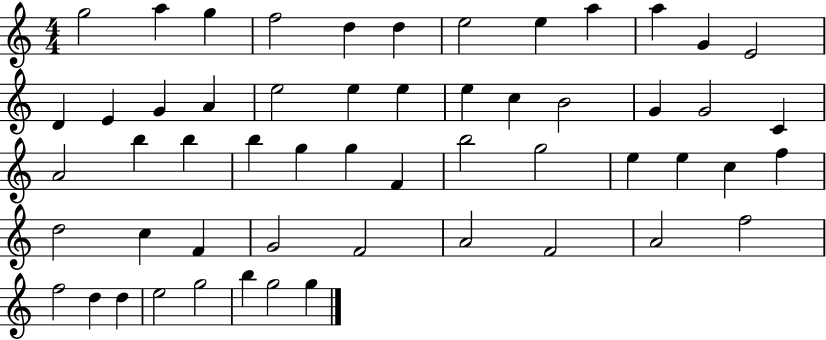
G5/h A5/q G5/q F5/h D5/q D5/q E5/h E5/q A5/q A5/q G4/q E4/h D4/q E4/q G4/q A4/q E5/h E5/q E5/q E5/q C5/q B4/h G4/q G4/h C4/q A4/h B5/q B5/q B5/q G5/q G5/q F4/q B5/h G5/h E5/q E5/q C5/q F5/q D5/h C5/q F4/q G4/h F4/h A4/h F4/h A4/h F5/h F5/h D5/q D5/q E5/h G5/h B5/q G5/h G5/q